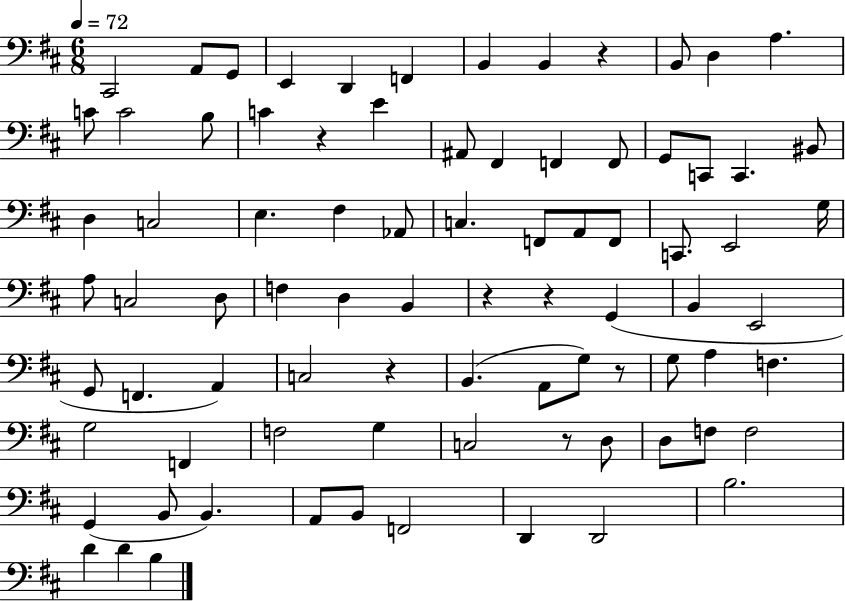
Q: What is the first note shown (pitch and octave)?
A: C#2